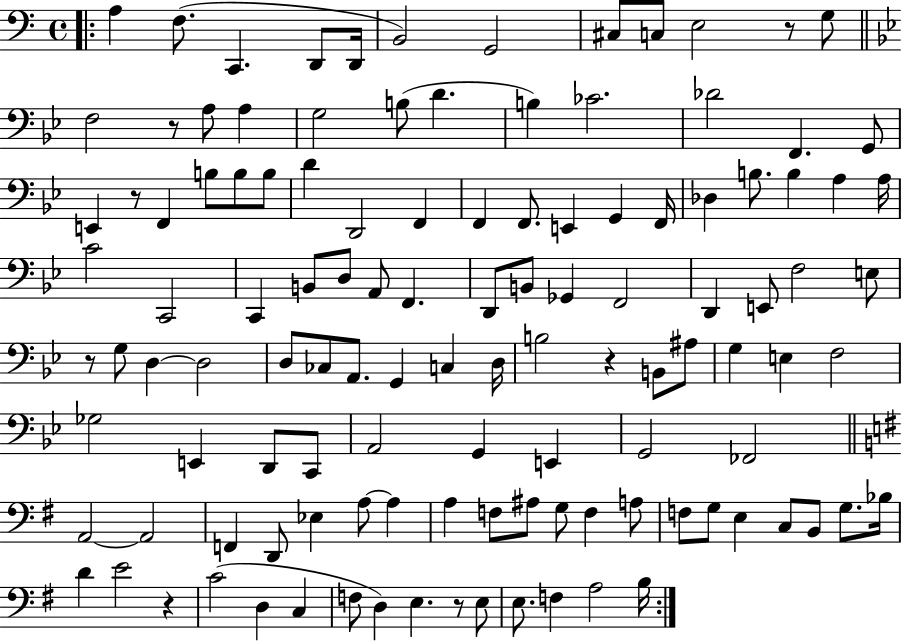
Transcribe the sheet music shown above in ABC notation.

X:1
T:
M:C
L:1/8
K:C clef=bass
|: A,2 (F,3/2 C,,3 D,, D,,/2 | B,,4) G,,4 | ^C, =C, E,4 z G, ||
K:Bb clef=bass
F,4 z A, A,2 | G,4 (=B, D3 | =B,2) _C6 | _D4 F,,3 G,, |
=E,,2 z F,,2 =B, =B, =B, | D2 D,,4 F,,2 | F,,2 F,,3/2 =E,,2 G,,2 F,,/2 | _D,2 =B,3/2 =B,2 A,2 A,/2 |
C4 C,,4 | C,,2 =B,, D, A,, F,,3 | D,, =B,, _G,,2 F,,4 | D,,2 =E,, F,4 =E, |
z G, D,2- D,4 | D, _C, A,,3/2 G,,2 =C,2 D,/2 | =B,4 z2 =B,, ^A, | G,2 =E,2 F,4 |
_G,4 =E,,2 D,, C,, | A,,4 G,,2 =E,,2 | G,,4 _F,,4 ||
K:Em clef=bass
A,,4- A,,4 | =F,,2 D,, _E,2 A,- A,2 | A,2 =F, ^A, G, =F,2 =A, | =F, G, E,2 C, B,, G,3/2 _B,/2 |
D2 E4 z2 | (C4 D,2 C,2 | =F, D,2) E,3 z E, | E,3/2 =F,2 A,4 B,/2 :|